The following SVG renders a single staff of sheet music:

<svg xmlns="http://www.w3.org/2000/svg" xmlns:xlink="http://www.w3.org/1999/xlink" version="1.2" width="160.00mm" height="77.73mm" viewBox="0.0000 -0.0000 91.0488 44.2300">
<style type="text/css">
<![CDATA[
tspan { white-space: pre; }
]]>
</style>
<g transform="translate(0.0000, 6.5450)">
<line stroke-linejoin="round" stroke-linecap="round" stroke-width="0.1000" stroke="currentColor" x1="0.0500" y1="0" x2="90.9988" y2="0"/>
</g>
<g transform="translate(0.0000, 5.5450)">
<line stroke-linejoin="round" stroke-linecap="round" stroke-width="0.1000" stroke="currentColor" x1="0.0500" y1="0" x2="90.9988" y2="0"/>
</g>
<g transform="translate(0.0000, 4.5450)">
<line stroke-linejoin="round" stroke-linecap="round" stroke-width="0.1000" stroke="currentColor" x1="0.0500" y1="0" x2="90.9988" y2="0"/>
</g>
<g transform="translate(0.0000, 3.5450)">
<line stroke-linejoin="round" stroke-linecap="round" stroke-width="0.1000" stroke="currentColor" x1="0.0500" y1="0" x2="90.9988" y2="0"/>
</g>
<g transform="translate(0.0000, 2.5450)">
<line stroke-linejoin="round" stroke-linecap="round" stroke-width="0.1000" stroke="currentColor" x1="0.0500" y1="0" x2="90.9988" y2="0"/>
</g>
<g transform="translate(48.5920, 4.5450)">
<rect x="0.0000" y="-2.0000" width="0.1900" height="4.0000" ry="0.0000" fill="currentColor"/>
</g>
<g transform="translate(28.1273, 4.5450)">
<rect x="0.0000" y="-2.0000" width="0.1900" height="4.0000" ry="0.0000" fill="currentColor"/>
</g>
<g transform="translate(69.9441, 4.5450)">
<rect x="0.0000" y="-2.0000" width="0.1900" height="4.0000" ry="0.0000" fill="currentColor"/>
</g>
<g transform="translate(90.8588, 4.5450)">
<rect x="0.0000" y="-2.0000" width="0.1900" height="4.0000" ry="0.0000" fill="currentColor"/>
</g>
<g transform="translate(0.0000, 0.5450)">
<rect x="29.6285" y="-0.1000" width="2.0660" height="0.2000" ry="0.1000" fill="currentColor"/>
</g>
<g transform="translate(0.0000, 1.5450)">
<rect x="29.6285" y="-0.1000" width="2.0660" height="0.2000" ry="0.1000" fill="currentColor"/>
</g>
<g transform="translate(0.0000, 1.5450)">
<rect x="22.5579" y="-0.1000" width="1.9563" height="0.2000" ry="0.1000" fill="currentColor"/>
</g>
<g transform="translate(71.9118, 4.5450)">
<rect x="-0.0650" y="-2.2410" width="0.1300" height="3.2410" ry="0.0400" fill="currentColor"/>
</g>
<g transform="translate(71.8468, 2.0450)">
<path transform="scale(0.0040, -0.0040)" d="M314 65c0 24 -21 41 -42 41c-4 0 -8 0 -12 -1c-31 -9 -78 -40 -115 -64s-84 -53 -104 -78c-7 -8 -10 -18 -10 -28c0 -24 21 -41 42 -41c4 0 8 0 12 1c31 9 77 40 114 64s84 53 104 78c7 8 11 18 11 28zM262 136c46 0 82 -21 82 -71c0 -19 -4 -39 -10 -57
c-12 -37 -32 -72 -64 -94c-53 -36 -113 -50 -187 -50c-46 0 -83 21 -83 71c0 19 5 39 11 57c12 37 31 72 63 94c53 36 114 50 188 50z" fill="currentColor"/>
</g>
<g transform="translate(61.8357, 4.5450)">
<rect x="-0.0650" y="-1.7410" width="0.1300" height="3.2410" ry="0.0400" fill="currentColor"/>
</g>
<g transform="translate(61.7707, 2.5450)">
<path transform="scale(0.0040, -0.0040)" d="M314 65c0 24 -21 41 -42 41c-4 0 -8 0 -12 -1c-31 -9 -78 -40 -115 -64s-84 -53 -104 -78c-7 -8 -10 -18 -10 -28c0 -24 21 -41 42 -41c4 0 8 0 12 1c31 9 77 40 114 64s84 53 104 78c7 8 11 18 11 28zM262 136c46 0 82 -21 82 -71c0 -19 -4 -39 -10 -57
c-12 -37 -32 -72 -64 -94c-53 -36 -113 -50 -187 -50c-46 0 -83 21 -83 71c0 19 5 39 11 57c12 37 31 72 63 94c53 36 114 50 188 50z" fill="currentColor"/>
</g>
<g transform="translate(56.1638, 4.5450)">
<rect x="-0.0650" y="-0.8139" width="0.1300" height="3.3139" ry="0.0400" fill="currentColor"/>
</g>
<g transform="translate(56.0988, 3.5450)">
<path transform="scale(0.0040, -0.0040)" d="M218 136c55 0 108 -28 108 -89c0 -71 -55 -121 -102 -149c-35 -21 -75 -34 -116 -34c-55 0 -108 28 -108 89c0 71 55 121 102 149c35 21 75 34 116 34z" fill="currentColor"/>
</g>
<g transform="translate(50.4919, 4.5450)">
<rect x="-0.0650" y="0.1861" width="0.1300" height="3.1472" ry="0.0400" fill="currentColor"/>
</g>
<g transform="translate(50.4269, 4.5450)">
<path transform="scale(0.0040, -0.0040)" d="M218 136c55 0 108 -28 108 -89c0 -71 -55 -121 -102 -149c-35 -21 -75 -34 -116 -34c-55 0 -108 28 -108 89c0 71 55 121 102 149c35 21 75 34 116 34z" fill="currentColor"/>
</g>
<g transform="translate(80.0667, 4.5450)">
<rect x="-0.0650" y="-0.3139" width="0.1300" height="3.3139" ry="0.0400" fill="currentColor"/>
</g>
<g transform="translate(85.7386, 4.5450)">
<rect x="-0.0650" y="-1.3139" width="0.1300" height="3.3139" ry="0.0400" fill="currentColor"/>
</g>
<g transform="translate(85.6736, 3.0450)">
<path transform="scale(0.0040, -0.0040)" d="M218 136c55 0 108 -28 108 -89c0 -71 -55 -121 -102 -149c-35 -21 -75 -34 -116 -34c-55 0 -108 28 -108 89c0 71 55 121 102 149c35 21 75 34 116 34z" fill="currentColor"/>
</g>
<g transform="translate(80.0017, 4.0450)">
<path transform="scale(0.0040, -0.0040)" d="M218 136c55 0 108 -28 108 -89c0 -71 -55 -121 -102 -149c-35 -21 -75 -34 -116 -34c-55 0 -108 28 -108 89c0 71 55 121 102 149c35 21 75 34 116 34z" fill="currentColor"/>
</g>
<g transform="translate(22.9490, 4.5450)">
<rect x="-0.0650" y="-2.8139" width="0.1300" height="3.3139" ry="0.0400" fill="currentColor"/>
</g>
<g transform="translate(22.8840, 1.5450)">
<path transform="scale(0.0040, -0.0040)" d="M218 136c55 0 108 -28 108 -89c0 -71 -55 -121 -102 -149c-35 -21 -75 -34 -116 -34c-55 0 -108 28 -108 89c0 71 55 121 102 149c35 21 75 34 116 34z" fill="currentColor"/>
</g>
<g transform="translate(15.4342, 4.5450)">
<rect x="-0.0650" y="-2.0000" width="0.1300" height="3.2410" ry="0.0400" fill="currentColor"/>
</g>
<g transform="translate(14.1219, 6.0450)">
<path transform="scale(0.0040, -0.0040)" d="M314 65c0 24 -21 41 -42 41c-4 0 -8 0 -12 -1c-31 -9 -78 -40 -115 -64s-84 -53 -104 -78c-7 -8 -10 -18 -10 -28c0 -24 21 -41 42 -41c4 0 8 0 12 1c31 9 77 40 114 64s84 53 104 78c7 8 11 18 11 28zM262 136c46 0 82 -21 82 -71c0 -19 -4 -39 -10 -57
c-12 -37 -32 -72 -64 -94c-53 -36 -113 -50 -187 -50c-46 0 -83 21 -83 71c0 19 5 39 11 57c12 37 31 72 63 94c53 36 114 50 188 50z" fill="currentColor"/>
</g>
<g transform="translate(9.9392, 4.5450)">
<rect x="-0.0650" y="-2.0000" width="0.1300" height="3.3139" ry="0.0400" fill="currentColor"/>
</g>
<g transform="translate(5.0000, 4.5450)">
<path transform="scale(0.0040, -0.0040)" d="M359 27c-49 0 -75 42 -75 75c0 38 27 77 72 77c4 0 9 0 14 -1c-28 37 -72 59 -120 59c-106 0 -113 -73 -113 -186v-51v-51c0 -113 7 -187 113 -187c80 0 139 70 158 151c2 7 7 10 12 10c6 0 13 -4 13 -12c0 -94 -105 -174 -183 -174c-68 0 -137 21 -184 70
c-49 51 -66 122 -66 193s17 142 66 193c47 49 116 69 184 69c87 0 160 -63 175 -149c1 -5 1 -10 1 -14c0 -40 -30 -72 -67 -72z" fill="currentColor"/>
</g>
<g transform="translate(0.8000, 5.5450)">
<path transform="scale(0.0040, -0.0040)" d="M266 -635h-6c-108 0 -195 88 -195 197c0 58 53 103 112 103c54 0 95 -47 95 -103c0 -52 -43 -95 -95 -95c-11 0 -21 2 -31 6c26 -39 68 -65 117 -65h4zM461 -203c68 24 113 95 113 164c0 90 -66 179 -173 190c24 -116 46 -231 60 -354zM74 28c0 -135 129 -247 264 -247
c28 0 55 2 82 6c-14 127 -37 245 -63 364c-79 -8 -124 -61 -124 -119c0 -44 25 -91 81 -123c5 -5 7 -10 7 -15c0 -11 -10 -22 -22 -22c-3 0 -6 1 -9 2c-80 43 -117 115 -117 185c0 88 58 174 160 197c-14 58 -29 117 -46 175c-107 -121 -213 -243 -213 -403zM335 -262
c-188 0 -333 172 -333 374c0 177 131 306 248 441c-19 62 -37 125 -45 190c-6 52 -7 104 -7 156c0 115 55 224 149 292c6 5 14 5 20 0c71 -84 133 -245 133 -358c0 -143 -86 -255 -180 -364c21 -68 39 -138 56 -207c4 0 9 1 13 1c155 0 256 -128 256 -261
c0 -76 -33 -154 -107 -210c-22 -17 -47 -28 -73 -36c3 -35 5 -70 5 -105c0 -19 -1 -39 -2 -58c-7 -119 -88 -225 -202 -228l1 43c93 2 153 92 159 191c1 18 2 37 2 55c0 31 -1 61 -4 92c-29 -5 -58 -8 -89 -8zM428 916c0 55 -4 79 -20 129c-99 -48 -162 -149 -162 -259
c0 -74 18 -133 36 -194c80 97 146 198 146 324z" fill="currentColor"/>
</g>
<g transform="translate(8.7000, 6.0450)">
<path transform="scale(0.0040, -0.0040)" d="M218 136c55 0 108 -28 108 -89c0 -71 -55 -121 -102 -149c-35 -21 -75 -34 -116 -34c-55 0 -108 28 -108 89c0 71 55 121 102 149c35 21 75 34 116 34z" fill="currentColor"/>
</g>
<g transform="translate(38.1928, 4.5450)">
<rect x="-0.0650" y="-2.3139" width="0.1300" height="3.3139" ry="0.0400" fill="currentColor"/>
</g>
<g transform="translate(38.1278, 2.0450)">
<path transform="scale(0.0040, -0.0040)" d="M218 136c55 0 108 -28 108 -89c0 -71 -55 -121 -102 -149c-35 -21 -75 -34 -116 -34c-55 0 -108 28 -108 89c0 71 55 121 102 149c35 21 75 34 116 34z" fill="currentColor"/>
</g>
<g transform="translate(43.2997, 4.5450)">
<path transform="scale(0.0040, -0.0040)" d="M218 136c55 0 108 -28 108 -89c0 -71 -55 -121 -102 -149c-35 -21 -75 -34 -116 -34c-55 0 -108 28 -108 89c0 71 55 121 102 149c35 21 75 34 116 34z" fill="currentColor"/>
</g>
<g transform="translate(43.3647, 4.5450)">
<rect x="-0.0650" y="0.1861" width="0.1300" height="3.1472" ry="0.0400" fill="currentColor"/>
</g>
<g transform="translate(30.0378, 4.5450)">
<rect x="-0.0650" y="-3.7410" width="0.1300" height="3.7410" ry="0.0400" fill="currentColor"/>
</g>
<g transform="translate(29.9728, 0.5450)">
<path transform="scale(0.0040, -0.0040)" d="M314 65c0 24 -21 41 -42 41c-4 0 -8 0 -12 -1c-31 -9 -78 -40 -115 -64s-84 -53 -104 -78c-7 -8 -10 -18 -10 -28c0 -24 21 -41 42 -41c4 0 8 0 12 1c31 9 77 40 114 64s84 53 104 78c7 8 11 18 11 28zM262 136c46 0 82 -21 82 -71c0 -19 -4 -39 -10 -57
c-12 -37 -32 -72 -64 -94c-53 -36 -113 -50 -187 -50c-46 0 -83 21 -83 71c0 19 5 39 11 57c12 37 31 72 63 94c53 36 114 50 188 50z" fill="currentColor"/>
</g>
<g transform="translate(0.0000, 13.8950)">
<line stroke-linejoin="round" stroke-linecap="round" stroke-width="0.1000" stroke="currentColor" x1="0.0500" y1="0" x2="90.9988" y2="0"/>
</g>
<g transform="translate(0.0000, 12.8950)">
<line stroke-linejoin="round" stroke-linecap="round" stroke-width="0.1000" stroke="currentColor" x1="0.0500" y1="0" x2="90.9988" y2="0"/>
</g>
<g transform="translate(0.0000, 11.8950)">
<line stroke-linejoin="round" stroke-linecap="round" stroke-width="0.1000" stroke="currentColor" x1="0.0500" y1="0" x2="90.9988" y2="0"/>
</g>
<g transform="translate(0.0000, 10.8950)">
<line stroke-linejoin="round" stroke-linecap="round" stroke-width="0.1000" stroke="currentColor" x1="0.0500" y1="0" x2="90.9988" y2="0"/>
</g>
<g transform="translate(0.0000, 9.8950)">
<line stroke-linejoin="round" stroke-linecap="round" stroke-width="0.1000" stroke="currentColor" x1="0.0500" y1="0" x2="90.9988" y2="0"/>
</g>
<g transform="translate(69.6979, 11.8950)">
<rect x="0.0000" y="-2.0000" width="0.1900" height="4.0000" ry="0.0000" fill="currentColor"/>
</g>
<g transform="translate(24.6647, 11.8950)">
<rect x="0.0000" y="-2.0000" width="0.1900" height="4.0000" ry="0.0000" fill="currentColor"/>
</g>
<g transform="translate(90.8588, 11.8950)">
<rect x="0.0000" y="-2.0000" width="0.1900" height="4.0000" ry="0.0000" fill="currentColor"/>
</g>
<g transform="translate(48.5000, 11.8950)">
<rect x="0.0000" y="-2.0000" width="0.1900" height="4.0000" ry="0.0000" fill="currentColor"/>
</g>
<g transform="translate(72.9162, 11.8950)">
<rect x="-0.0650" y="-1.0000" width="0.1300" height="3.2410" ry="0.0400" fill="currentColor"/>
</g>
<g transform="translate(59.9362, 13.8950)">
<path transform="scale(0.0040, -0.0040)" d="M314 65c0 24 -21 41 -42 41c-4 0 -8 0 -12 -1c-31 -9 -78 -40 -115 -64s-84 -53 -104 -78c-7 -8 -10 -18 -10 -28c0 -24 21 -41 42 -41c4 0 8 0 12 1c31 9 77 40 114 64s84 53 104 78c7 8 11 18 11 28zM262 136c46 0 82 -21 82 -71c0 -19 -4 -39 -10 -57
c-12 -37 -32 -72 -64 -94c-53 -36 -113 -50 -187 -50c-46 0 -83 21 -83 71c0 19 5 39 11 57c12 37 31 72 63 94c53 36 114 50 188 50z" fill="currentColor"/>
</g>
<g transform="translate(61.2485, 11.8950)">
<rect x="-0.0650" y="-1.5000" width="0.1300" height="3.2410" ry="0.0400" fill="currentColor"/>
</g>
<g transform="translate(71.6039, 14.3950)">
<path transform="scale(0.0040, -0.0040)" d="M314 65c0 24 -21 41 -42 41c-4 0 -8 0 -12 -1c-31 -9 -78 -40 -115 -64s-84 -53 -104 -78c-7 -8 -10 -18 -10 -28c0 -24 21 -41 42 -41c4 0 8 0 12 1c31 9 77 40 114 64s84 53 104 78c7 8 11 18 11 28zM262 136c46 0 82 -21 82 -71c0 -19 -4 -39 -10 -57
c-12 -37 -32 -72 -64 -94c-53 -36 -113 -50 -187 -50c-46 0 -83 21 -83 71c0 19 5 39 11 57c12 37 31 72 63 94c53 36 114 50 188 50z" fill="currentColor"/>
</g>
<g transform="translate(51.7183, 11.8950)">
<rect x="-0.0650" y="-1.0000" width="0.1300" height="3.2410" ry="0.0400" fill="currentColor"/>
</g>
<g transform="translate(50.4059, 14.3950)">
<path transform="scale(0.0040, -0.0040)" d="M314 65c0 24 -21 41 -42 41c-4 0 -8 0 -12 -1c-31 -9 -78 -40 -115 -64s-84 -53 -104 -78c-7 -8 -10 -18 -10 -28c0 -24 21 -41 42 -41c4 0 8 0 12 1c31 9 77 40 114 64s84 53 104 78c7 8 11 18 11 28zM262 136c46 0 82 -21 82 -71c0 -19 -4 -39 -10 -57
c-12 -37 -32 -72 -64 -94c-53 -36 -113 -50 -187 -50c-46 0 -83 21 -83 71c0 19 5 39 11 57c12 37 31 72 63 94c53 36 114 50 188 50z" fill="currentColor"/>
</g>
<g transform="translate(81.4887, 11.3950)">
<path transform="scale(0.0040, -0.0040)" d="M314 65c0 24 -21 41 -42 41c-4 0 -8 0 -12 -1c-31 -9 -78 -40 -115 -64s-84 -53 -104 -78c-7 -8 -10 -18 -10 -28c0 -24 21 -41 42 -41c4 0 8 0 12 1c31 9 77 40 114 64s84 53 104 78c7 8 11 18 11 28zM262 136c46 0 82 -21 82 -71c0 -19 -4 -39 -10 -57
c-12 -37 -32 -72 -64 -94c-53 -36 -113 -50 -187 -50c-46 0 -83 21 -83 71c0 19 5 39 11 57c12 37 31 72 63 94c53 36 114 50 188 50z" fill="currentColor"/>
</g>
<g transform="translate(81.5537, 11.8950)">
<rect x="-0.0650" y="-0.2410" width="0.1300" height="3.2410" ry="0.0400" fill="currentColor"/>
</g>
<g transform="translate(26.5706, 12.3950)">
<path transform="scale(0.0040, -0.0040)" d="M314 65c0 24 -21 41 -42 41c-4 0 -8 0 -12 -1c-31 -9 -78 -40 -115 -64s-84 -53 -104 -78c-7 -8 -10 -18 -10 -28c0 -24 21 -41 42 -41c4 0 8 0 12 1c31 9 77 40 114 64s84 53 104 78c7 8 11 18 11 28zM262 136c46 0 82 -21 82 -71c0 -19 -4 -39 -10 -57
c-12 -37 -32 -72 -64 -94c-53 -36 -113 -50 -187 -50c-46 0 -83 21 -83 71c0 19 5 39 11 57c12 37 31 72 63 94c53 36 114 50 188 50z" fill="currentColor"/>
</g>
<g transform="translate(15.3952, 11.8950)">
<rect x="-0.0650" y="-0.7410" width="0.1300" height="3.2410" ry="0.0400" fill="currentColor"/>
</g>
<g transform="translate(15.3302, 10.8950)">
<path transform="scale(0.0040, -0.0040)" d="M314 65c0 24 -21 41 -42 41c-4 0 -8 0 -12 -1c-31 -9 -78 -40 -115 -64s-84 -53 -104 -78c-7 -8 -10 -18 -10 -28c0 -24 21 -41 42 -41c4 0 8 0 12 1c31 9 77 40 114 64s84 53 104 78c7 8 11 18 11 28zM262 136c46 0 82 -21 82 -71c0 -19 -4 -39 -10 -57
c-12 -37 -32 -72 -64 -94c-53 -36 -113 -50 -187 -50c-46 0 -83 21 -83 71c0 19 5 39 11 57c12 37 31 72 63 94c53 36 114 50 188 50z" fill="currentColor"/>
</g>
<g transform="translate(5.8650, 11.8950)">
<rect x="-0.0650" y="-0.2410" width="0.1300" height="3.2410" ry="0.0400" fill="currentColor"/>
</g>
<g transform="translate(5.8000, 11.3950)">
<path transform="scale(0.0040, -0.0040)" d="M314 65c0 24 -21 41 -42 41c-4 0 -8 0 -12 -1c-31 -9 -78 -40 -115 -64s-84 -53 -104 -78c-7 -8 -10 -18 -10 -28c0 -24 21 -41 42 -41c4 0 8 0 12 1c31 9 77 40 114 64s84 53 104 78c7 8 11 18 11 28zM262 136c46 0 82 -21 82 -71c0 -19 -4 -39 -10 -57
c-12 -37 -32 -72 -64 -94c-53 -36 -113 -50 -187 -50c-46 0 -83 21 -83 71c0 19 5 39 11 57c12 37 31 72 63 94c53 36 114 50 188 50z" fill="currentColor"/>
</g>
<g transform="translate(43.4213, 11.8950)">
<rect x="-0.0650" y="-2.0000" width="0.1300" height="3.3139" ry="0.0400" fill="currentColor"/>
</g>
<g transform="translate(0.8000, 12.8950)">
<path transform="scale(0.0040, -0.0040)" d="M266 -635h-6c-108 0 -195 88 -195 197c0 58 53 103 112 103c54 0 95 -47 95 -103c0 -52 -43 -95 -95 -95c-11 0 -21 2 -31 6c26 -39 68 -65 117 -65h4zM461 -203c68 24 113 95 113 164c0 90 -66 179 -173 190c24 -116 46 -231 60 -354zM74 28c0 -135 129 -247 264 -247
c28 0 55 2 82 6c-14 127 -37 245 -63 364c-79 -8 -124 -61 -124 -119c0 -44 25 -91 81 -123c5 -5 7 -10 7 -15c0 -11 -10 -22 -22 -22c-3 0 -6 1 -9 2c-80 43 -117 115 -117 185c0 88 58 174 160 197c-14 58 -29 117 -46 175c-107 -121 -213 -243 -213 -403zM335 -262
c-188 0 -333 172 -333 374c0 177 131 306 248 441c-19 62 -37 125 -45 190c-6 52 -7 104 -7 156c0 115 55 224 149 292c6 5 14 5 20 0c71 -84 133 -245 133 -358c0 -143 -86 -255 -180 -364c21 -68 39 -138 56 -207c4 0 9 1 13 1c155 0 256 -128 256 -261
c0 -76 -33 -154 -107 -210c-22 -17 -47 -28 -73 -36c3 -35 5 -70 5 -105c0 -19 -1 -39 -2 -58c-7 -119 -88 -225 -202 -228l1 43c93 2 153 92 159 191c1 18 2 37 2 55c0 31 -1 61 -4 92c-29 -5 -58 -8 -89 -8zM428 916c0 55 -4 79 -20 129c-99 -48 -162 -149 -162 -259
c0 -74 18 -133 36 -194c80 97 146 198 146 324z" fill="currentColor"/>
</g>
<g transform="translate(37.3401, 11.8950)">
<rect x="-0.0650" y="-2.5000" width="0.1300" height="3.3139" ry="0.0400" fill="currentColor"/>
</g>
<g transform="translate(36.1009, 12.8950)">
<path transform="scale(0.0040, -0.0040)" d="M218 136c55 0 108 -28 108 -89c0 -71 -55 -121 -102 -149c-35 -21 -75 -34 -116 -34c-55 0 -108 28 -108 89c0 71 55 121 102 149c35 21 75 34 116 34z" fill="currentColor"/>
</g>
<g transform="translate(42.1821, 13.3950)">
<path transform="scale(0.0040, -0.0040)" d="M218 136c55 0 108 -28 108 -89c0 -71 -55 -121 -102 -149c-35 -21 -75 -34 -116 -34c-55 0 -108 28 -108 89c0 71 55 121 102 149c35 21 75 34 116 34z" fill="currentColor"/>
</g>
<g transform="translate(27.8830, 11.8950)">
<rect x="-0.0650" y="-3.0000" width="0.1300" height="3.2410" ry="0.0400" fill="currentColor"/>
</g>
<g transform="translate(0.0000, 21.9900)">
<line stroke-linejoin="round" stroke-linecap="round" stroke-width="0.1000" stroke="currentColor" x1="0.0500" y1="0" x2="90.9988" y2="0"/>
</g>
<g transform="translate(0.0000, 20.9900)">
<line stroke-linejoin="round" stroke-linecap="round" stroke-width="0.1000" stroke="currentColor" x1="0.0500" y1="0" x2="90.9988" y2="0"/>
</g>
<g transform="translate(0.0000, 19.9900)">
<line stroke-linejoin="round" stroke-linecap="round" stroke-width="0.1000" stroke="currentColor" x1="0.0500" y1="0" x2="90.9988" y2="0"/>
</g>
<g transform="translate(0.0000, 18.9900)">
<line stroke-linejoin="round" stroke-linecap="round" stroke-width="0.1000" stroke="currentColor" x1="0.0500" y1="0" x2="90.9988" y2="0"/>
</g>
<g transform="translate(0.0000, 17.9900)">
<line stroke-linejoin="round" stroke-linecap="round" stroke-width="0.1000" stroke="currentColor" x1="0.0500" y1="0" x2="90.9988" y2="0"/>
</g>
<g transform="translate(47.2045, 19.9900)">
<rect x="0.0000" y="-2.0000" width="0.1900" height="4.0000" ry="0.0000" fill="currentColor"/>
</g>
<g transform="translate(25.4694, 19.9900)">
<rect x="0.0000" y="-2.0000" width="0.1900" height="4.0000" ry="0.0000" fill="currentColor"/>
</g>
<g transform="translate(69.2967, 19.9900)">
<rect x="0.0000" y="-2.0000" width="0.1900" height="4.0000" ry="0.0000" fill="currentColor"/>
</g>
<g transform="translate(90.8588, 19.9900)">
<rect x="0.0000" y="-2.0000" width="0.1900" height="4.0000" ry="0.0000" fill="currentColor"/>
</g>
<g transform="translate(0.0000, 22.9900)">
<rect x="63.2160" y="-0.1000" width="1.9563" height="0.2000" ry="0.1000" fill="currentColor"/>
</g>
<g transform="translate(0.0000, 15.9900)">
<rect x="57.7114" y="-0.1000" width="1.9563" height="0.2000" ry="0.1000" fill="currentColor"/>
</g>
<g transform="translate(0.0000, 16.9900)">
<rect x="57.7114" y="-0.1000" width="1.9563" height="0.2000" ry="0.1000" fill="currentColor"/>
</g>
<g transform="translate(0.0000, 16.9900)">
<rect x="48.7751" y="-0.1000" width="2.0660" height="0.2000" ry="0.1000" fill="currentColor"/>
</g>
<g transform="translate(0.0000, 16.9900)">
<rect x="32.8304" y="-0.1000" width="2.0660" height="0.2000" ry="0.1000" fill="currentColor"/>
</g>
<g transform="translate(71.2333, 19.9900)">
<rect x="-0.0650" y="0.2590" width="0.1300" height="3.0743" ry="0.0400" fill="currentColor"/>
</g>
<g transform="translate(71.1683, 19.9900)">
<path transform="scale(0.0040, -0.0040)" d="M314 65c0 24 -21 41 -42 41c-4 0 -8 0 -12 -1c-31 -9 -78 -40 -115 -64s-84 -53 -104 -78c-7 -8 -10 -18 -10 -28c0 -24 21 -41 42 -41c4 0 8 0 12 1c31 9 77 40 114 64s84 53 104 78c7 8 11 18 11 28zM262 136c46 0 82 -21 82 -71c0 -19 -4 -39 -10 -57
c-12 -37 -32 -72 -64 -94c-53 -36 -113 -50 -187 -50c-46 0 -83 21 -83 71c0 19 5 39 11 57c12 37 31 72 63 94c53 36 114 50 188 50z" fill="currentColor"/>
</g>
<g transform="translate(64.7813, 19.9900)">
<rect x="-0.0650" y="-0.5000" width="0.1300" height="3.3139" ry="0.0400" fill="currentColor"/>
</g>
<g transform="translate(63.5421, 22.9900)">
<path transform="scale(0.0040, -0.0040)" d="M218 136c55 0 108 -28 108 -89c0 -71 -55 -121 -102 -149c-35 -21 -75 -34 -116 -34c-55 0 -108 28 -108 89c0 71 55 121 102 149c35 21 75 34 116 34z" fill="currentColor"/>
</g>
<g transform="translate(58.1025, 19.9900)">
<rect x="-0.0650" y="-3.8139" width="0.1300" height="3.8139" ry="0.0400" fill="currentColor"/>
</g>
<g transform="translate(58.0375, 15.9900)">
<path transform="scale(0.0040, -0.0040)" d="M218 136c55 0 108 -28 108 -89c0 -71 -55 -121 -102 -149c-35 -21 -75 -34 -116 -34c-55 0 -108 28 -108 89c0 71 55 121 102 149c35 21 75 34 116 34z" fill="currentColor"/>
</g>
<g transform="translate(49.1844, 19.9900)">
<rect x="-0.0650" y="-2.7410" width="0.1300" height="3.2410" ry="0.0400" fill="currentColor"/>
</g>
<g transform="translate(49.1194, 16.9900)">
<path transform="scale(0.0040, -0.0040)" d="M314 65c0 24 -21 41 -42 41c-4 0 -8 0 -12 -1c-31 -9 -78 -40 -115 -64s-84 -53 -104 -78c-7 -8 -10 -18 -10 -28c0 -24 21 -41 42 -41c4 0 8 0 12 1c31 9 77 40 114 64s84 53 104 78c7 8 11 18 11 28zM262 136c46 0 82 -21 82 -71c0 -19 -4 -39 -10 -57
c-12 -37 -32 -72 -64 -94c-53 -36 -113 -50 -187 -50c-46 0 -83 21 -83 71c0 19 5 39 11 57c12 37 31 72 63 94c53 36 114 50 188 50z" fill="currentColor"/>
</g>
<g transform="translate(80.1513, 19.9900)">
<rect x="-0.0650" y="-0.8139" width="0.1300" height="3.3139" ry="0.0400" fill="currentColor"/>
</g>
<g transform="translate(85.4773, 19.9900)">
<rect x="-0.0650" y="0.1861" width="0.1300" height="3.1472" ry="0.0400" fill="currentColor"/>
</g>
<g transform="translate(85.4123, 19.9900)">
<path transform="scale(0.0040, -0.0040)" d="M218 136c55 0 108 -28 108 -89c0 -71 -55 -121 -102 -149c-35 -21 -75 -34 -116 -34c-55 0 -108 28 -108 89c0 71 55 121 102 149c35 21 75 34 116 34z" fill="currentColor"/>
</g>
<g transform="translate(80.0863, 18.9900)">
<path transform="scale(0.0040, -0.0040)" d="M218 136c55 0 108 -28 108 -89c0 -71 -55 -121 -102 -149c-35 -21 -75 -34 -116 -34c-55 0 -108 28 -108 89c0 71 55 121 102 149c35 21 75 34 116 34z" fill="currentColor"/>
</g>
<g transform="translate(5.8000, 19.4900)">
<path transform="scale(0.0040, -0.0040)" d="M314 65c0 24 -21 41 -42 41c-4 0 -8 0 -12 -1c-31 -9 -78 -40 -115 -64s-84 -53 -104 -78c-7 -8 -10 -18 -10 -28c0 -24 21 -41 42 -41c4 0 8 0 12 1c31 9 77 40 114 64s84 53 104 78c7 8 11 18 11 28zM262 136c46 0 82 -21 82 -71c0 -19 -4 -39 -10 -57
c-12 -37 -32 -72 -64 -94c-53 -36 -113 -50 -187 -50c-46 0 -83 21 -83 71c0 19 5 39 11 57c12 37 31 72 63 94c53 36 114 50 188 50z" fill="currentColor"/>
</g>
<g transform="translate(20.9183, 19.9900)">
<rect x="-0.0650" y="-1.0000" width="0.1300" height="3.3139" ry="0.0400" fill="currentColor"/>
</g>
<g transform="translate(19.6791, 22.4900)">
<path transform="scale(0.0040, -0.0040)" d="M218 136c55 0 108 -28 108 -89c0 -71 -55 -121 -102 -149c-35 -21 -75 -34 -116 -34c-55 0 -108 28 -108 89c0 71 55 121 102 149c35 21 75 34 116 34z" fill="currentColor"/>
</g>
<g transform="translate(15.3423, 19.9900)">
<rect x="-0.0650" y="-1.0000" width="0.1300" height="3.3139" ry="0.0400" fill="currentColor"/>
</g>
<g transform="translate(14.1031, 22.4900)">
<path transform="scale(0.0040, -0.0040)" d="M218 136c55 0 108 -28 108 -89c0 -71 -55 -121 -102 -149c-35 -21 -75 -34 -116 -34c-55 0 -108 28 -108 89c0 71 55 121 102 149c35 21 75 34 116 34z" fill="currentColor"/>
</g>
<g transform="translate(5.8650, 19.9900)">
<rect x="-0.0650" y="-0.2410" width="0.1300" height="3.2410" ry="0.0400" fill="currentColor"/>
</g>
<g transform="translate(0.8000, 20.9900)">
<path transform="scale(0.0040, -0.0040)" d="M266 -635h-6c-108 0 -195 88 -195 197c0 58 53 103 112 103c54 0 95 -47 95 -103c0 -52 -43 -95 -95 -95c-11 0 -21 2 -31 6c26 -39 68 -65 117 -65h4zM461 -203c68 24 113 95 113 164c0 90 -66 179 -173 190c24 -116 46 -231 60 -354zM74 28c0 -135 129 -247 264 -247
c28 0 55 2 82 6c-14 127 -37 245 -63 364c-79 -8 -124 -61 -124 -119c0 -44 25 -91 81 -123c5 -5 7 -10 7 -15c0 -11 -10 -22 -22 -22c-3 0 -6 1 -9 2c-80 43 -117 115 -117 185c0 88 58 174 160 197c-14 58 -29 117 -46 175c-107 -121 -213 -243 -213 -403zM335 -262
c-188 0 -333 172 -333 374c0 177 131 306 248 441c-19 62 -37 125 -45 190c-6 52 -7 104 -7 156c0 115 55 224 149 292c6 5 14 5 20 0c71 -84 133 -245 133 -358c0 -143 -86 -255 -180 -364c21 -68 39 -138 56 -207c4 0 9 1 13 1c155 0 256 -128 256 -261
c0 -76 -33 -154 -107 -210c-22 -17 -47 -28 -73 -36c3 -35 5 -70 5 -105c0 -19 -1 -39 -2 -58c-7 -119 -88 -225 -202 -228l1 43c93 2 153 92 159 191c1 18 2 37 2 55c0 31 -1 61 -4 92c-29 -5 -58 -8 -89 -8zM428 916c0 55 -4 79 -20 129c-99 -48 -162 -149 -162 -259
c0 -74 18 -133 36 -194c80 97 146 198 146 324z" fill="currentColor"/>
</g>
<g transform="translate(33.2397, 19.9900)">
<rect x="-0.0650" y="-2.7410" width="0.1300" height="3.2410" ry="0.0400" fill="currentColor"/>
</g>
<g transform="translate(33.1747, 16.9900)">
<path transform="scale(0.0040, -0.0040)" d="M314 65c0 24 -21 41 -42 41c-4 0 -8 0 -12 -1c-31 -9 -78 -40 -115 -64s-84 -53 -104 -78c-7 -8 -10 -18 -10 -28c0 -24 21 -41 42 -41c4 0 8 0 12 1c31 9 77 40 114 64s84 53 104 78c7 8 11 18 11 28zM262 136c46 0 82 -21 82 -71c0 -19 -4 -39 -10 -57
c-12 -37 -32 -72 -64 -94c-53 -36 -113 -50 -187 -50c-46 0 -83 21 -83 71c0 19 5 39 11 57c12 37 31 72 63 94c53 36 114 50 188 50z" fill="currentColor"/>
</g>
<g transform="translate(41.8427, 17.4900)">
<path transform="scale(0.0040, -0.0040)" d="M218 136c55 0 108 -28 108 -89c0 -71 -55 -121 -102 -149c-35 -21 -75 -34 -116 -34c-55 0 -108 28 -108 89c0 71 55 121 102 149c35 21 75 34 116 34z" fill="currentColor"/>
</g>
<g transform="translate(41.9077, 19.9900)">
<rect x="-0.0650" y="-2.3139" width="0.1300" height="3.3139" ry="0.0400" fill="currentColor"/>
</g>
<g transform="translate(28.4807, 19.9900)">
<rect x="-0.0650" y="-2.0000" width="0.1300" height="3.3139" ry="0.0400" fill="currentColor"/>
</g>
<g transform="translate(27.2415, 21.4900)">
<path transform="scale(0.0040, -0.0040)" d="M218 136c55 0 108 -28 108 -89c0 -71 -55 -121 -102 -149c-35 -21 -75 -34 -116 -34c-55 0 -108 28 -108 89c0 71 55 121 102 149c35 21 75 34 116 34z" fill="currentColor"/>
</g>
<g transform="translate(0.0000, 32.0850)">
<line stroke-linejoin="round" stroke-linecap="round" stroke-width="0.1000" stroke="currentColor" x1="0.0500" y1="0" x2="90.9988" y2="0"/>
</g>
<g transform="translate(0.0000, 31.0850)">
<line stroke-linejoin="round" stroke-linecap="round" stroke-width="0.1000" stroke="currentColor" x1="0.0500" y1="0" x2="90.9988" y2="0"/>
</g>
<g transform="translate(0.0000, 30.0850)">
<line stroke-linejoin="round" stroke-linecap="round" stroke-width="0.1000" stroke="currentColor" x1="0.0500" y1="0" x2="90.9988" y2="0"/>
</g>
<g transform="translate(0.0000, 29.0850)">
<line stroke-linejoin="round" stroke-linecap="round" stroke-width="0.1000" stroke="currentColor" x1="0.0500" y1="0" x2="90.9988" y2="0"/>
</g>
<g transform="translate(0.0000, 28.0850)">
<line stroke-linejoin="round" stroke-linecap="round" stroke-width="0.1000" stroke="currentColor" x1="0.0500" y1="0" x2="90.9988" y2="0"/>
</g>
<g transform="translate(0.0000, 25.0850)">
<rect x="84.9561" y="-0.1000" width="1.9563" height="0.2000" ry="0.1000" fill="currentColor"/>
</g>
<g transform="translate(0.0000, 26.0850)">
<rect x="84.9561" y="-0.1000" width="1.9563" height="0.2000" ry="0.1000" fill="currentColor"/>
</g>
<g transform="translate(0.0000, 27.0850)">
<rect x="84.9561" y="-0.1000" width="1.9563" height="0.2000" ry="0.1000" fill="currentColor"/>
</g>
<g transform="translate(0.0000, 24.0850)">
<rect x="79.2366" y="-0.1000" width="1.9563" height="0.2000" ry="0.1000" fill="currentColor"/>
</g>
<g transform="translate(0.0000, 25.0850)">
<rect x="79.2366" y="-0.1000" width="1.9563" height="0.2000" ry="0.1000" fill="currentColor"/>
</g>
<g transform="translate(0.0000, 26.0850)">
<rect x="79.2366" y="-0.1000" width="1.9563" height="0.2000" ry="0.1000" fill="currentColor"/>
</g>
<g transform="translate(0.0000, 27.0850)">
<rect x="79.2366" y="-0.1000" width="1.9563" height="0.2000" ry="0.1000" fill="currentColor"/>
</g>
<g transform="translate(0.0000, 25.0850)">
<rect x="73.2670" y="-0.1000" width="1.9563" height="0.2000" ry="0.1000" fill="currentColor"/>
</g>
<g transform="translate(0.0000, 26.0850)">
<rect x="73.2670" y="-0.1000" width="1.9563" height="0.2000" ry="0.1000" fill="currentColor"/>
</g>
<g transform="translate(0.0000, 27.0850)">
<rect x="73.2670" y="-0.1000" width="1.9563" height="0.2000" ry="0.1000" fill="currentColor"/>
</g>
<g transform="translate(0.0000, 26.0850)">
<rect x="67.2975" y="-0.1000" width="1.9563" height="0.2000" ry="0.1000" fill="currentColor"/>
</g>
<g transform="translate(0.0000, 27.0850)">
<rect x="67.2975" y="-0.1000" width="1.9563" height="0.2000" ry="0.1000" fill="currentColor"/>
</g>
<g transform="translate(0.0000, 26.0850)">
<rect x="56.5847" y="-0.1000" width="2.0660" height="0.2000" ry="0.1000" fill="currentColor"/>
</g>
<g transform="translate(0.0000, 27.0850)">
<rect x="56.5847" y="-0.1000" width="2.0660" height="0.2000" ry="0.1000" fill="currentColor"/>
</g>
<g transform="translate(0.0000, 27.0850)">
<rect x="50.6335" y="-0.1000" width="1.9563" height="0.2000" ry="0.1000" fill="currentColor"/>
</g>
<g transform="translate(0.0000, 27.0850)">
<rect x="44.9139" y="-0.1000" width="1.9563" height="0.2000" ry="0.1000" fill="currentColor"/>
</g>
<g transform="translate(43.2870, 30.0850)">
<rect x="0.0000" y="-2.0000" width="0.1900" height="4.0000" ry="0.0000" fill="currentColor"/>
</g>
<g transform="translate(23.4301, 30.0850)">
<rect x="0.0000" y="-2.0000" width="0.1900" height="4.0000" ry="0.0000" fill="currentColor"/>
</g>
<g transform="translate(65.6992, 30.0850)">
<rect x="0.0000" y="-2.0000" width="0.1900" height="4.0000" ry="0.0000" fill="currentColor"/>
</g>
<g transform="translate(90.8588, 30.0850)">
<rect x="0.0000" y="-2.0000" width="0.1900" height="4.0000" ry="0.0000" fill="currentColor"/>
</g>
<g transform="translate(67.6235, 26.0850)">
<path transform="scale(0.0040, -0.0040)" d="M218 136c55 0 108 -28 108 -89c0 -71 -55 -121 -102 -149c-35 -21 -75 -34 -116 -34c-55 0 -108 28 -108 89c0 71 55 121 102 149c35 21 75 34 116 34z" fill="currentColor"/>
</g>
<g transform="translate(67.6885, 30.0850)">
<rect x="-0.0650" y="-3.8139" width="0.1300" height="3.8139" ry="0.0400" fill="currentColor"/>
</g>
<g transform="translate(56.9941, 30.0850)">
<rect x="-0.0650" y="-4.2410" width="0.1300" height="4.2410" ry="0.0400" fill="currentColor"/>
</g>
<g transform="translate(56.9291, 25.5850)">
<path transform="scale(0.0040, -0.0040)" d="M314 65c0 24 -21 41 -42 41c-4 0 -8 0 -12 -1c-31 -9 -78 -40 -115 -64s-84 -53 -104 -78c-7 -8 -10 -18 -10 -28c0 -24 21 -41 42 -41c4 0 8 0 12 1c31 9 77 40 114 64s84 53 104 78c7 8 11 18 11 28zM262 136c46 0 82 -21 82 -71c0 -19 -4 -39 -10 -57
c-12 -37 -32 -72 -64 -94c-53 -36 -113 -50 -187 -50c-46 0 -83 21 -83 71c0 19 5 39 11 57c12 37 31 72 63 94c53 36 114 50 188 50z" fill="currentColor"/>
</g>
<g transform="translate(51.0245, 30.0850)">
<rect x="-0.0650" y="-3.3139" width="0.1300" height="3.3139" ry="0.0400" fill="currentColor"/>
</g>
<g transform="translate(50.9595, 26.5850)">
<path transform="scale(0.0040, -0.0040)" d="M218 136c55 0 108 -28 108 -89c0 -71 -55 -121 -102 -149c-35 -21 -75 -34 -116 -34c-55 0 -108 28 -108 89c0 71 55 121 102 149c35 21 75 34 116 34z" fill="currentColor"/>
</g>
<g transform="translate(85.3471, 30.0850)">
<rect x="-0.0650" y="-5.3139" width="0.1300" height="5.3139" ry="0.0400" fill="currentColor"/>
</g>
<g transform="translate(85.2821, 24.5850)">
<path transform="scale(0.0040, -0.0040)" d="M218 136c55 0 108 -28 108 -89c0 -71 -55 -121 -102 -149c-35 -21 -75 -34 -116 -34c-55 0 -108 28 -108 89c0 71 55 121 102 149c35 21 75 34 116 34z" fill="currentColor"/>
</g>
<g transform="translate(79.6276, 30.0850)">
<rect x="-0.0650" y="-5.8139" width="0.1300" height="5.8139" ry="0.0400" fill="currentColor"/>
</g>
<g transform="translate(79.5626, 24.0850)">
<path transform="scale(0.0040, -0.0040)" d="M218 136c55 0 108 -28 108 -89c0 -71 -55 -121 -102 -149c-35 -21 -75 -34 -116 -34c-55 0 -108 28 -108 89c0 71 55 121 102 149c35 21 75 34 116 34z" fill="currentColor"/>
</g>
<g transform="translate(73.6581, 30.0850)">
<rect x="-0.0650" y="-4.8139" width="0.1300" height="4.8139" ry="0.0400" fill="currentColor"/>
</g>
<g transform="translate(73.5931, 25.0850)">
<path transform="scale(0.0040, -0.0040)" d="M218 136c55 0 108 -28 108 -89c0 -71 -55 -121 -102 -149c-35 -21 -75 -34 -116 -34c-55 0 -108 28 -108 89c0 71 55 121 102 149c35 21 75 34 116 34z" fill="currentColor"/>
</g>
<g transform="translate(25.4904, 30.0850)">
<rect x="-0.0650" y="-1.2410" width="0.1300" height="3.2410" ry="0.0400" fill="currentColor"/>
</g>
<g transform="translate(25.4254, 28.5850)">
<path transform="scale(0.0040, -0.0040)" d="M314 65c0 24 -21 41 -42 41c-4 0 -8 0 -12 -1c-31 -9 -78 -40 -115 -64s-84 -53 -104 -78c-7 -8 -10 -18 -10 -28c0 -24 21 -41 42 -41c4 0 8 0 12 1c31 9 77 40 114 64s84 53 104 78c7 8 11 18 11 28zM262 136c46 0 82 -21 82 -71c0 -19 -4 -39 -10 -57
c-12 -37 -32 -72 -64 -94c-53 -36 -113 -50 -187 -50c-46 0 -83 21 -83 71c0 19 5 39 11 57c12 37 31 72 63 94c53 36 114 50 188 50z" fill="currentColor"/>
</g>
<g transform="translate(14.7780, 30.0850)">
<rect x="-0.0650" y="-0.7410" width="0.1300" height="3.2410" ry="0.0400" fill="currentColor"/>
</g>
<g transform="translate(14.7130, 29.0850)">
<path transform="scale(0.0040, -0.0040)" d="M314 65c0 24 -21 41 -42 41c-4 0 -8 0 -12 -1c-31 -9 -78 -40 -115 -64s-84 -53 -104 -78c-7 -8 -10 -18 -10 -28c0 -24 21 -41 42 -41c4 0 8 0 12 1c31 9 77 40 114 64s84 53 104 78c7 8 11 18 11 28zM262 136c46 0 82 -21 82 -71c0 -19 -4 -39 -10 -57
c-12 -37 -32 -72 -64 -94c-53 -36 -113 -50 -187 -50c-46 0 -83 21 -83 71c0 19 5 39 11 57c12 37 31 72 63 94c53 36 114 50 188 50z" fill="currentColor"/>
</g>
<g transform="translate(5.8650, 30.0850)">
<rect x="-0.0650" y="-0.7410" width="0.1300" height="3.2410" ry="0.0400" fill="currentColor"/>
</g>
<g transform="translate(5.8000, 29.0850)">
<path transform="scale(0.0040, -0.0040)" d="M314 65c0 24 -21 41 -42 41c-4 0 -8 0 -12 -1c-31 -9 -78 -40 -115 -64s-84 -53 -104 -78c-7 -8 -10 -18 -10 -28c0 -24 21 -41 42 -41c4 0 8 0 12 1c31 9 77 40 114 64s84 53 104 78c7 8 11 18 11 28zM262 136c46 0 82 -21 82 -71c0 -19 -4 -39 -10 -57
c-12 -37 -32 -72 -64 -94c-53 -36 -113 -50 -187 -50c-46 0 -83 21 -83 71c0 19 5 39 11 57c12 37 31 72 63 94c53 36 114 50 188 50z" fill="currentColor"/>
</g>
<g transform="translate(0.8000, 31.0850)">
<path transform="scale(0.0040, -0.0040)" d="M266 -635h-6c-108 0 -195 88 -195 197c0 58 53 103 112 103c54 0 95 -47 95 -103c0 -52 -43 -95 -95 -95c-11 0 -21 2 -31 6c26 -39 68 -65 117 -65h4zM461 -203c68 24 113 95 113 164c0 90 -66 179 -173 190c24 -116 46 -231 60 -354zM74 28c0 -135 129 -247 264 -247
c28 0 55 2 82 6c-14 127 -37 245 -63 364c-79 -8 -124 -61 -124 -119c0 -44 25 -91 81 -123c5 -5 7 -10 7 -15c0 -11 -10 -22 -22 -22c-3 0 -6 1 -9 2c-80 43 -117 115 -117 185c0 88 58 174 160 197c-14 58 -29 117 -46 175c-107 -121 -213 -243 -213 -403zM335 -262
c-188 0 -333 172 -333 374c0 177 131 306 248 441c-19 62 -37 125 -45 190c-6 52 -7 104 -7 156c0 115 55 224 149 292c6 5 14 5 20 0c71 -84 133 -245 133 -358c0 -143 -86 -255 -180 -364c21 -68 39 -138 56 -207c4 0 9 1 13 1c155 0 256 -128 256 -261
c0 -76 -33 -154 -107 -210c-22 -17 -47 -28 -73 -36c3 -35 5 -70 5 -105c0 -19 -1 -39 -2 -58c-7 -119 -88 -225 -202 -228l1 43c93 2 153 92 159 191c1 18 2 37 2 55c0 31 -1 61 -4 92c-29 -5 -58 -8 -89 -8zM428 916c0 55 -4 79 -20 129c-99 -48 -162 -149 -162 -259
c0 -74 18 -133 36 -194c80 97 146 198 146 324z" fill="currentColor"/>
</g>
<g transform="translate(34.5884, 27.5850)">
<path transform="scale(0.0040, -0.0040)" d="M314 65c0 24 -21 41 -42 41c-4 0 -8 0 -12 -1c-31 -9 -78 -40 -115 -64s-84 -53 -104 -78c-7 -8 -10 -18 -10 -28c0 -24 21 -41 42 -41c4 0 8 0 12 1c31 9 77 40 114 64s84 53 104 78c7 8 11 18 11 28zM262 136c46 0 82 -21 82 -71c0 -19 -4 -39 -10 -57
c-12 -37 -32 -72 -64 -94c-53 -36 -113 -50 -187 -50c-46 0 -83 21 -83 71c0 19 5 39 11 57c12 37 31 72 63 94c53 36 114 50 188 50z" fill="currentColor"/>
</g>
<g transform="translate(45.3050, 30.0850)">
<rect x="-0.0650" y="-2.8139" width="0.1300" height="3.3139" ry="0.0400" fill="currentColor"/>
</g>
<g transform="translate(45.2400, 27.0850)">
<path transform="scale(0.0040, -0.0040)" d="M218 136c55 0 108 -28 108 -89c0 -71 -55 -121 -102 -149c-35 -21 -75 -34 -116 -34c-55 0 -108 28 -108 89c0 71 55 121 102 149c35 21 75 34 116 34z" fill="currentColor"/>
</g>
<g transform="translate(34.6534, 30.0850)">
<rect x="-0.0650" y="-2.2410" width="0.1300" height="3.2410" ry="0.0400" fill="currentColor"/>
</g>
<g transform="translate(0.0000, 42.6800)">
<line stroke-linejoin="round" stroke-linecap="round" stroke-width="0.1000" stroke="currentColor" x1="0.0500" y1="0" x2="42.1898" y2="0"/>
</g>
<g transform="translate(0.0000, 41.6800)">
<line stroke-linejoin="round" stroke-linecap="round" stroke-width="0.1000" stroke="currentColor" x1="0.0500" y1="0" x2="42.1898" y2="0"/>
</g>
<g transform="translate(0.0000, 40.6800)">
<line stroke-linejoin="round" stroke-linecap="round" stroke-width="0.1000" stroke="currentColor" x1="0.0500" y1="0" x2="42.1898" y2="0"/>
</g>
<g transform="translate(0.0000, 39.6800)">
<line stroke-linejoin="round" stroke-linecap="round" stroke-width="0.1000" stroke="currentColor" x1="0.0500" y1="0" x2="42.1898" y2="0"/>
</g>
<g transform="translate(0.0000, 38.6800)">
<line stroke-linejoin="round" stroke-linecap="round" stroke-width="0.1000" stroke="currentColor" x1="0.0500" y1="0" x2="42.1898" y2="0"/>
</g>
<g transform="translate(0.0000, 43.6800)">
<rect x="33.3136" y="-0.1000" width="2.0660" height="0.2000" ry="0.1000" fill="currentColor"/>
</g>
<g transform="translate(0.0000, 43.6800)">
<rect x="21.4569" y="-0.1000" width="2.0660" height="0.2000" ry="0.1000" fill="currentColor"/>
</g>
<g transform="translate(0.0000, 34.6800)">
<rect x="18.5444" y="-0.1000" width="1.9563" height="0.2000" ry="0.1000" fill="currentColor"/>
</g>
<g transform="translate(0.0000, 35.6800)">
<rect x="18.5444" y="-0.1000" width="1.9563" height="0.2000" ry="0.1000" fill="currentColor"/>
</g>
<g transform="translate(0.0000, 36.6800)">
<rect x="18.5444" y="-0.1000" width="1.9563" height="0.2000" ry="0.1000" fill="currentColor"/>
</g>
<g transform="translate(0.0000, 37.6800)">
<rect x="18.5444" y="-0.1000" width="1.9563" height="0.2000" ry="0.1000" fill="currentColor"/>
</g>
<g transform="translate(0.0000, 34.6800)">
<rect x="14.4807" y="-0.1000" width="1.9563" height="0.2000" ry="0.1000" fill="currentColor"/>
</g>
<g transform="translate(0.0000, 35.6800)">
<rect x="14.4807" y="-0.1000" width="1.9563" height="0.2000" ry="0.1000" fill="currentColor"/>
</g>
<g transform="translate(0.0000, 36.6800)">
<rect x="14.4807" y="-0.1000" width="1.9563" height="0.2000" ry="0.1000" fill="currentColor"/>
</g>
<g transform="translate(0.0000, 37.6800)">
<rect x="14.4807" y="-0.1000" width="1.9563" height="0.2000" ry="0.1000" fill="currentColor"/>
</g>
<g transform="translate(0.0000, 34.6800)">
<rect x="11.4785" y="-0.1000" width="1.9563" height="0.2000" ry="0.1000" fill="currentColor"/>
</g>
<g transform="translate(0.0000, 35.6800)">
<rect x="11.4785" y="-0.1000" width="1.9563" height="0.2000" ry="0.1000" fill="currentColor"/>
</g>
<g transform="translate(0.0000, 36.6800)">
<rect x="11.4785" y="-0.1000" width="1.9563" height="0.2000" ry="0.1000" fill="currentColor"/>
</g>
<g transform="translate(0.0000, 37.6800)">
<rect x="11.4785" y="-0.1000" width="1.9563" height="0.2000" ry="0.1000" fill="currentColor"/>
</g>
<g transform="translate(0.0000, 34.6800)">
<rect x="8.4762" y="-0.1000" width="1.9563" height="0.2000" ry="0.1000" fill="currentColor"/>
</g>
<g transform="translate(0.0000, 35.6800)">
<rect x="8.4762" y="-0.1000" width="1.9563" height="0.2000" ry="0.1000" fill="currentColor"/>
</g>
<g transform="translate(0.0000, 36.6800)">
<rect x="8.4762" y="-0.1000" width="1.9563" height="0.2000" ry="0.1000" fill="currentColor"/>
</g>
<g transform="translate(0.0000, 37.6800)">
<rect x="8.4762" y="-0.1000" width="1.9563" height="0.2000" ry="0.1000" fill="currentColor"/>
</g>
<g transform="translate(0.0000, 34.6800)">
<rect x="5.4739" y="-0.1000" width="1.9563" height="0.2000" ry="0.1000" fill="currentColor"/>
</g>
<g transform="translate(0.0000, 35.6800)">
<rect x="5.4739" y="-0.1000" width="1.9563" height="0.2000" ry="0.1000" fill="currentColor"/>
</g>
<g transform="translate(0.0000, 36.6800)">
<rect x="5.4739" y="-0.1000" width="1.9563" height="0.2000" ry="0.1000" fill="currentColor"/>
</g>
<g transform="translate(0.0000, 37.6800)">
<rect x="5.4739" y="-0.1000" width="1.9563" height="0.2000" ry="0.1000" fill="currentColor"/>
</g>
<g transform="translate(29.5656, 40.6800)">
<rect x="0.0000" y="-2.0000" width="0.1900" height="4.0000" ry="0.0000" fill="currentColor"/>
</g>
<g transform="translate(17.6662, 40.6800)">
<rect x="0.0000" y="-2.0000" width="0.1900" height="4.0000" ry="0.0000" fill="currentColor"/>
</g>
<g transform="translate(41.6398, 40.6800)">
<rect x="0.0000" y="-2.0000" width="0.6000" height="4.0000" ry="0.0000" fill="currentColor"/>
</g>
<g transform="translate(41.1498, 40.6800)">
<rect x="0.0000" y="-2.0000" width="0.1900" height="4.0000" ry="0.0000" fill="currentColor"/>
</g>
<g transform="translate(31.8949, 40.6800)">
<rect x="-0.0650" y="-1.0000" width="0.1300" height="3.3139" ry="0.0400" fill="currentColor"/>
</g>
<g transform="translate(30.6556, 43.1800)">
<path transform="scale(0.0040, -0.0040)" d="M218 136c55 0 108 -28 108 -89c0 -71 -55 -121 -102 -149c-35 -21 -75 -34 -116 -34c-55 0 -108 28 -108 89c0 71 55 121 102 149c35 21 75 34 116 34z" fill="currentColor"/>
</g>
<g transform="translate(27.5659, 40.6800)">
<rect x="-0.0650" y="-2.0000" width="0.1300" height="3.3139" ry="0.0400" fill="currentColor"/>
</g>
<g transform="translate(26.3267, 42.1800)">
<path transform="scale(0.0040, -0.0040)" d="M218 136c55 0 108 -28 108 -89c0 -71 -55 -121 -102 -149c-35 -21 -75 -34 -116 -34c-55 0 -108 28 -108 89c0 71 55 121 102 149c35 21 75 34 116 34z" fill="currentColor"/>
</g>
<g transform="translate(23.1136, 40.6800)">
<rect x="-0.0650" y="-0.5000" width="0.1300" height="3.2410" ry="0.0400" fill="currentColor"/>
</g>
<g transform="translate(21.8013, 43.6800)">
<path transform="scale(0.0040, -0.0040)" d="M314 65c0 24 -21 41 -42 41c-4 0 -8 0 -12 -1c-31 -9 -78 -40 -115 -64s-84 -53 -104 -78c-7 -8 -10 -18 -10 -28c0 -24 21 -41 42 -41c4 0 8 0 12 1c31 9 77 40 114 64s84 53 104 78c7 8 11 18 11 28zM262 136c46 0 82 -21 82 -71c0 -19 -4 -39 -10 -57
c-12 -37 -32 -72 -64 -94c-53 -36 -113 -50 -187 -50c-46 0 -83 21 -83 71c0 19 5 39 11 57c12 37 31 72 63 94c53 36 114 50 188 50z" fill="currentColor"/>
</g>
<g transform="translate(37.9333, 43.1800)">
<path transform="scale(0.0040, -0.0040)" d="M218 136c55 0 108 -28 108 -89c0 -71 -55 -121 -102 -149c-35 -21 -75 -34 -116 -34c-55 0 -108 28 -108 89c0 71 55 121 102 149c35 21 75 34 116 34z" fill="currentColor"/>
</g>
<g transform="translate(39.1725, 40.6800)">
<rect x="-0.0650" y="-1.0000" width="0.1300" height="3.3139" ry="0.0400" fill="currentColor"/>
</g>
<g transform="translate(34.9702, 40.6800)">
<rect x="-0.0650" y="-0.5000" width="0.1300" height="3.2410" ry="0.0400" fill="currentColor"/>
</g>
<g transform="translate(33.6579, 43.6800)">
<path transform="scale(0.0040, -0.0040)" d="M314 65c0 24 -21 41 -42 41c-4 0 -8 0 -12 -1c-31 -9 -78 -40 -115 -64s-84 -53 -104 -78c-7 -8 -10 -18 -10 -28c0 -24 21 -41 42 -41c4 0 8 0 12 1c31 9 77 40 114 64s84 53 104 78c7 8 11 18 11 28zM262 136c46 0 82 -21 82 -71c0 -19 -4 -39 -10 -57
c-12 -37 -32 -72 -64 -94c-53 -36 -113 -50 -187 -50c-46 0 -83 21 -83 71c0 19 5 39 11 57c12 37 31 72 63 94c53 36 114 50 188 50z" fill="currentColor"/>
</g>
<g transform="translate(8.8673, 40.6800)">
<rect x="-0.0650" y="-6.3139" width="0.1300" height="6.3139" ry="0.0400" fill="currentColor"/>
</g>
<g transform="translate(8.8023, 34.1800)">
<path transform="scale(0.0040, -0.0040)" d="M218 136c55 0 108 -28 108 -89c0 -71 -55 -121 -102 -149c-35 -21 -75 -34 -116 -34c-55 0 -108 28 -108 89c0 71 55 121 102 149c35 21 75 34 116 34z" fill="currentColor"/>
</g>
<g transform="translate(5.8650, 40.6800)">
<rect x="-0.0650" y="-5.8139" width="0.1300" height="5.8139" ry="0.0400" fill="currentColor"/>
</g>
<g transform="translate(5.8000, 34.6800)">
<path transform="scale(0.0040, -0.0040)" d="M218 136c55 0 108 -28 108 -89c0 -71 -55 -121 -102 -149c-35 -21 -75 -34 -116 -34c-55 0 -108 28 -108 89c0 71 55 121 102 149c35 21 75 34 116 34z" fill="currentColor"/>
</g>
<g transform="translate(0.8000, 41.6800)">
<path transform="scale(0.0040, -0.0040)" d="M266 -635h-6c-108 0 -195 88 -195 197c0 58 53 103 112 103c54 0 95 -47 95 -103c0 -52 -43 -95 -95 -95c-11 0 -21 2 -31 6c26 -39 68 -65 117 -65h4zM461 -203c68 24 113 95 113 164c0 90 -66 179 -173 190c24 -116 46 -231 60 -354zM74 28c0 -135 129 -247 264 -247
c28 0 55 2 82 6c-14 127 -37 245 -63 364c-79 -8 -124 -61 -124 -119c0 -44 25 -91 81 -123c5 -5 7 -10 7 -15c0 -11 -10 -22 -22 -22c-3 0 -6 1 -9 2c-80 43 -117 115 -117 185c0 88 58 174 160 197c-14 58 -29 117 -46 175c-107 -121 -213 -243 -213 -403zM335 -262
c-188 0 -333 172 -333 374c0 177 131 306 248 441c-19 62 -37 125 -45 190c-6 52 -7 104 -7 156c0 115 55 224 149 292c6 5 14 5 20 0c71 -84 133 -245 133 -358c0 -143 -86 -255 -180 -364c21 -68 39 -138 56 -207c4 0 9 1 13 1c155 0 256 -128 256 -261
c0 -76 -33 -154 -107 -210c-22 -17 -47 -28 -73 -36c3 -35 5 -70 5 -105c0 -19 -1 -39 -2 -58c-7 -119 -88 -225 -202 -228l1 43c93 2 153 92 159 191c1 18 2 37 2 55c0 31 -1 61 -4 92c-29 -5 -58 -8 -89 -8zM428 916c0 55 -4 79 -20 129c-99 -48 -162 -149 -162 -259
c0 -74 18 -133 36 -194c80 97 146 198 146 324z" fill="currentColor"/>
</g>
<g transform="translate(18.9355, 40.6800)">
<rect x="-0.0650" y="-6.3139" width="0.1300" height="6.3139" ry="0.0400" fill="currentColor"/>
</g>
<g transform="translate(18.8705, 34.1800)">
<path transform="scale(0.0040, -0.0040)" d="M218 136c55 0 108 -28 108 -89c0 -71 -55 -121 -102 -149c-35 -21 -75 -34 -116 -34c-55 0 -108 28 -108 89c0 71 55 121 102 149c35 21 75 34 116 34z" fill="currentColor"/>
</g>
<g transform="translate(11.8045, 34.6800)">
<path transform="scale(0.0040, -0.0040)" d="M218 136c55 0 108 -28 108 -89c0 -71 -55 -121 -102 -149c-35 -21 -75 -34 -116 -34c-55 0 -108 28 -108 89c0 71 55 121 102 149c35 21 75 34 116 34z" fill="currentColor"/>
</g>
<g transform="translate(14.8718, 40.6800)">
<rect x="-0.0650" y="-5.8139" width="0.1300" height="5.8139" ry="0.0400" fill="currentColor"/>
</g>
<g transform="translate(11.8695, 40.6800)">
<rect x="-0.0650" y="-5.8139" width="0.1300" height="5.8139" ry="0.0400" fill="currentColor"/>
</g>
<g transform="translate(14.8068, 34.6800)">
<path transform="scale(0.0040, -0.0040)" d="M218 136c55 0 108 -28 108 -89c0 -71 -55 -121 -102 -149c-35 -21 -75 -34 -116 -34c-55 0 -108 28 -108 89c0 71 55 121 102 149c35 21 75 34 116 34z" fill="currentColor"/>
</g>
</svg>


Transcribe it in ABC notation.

X:1
T:
M:C
L:1/8
K:C
F2 F4 a2 | c'4 g2 B2 | B2 d2 f4 | g4 c2 e2 |
c4 d4 | A4 G2 F2 | D4 E4 | D4 c4 |
c4 D2 D2 | F2 a4 g2 | a4 c'2 C2 | B4 d2 B2 |
d4 d4 | e4 g4 | a2 b2 d'4 | c'2 e'2 g'2 f'2 |
g'2 a'2 g'2 g'2 | a'2 C4 F2 | D2 C4 D2 |]